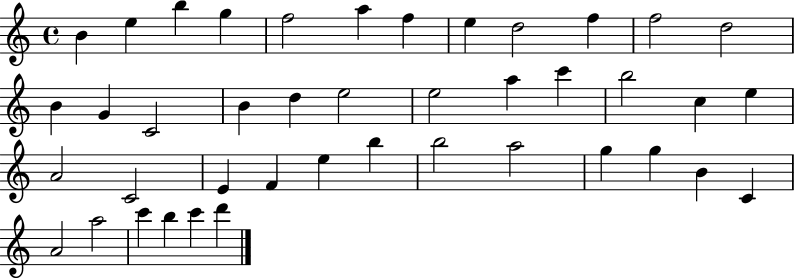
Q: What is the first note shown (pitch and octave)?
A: B4